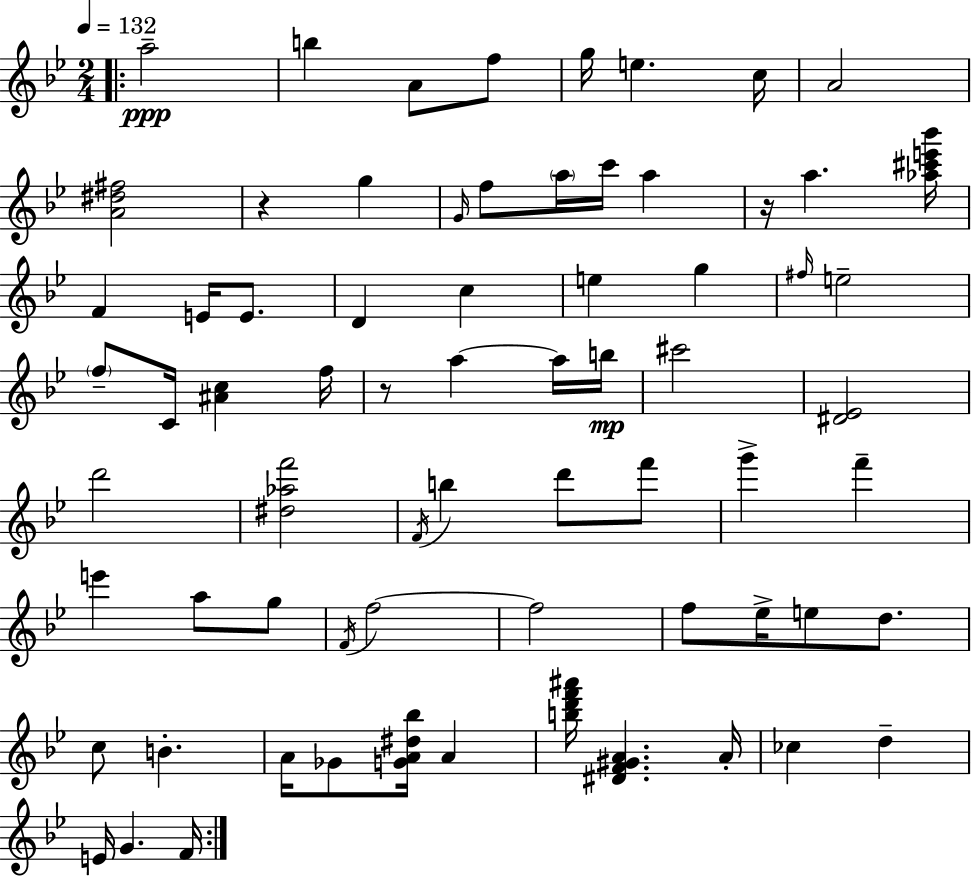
X:1
T:
M:2/4
L:1/8
Q:1/4=132
K:Bb
|: !ppp!!tenuto!a4 | =b2 A f | g/2 =e3 c/2 | A4 |
[A^d^f]4 | z2 g2 | {G/2} f a/2 c'/2 a2 | z/2 a3 [_a^c'=e'b']/2 |
F2 =E/2 =E3/2 | D2 c2 | =e2 g2 | {^f/2} !tenuto!=e4 |
!tenuto!f C/2 [^Ac]2 f/2 | z a2- a/2 !mp!=b/2 | ^c'4 | [^DE]4 |
d'4 | [^d_af']4 | {/F/2} =b2 d' f' | !accent!g'2 !tenuto!f'2 |
=e'2 a g | {/F/2} f4- | f4 | f !accent!e/2 =e d3/2 |
c .=B3 | A/2 _G [=GA^db]/2 A2 | [=bd'f'^a']/2 [^DF^G=A]3 .=A/2 | _c2 !tenuto!d2 |
=E/2 G3 F/2 :|